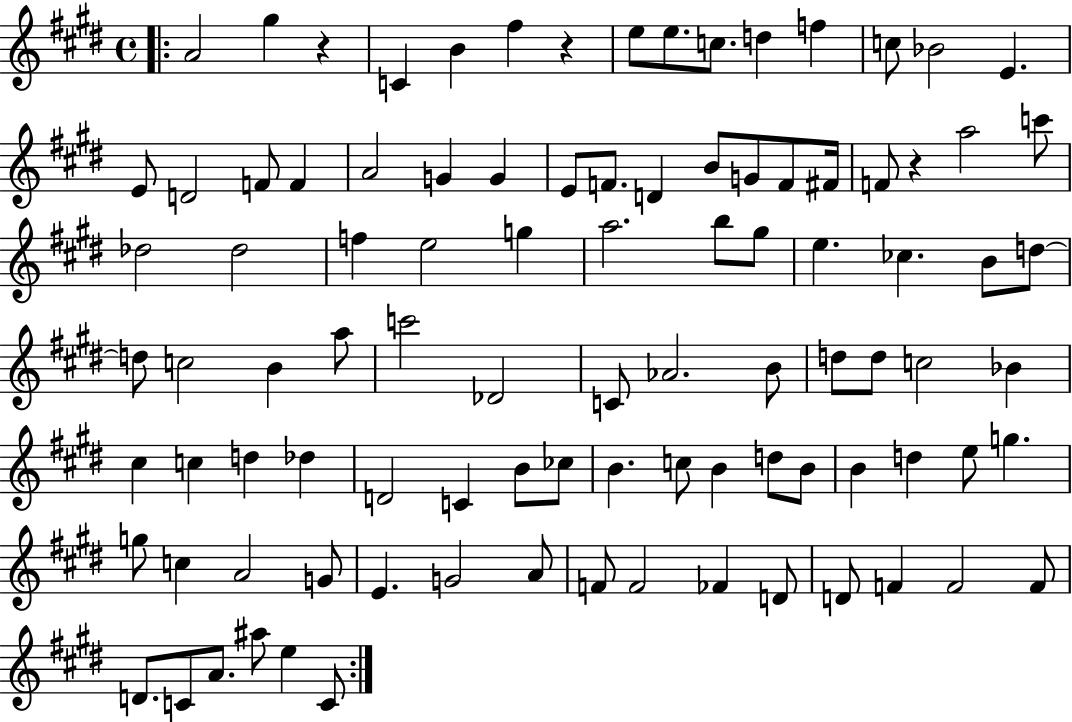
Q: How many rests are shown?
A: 3